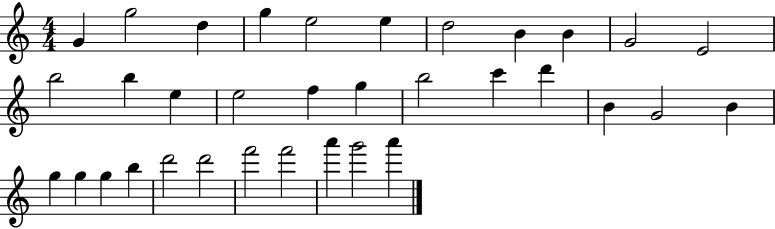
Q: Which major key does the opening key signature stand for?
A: C major